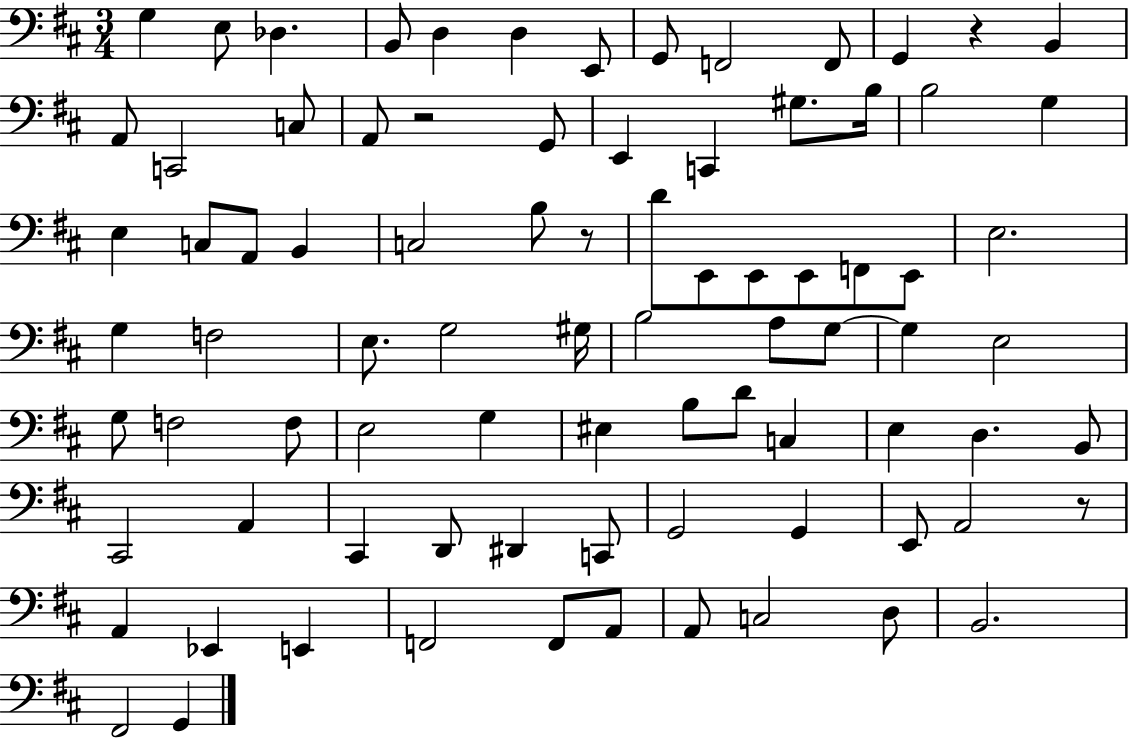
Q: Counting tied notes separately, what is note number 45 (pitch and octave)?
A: G3